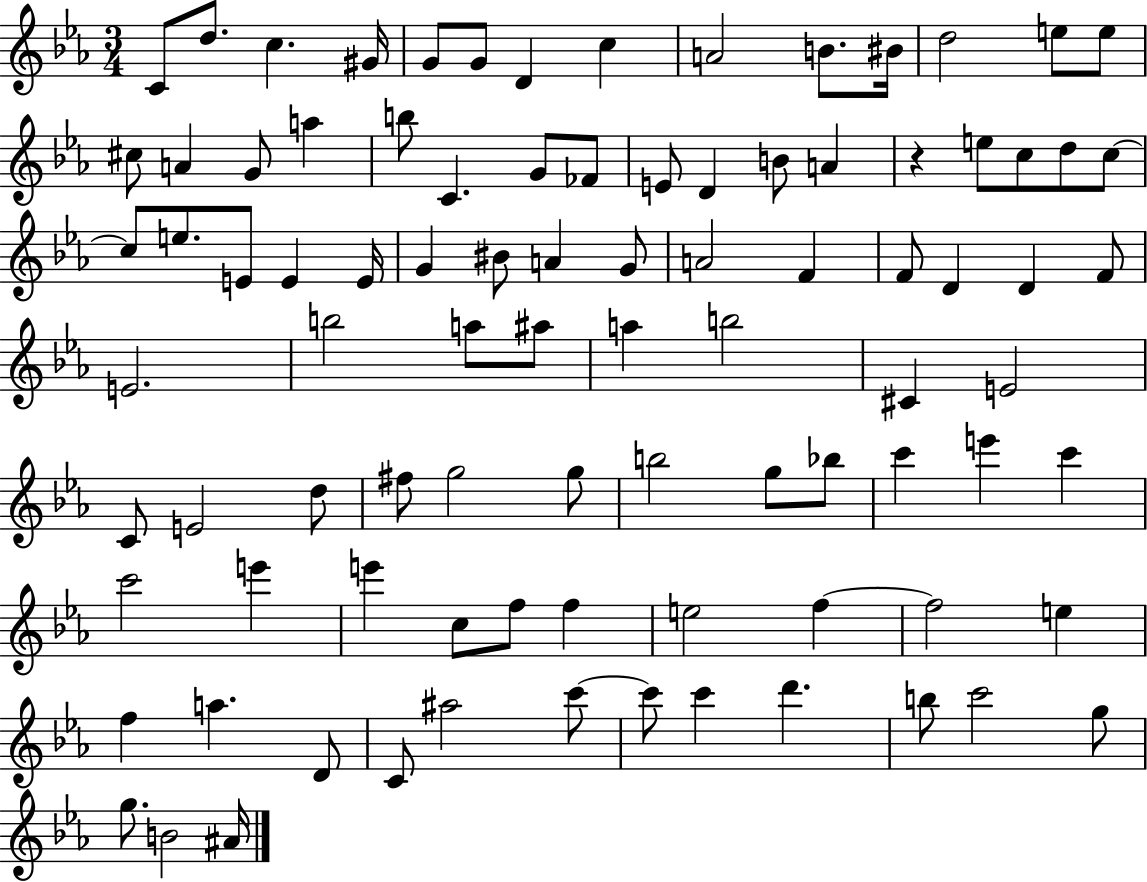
X:1
T:
M:3/4
L:1/8
K:Eb
C d3/2 c3 ^G/2 | G G D2 c2 | =A4 =B3/2 ^B/2 | d4 =e =e |
^c =A2 G =a2 | =b C3 G _F | =E D2 =B =A2 | z2 =e c d c- |
c =e3/2 =E =E2 =E/2 | G2 ^B =A2 G | =A4 F2 | F D2 D2 F |
=E6 | =b4 =a ^a | =a2 =b4 | ^C2 =E4 |
C =E4 d | ^f g4 g | =b4 g _b | c'2 =e'2 c'2 |
c'4 =e'2 | =e'2 c f f2 | =e4 f2- | f4 =e2 |
f2 =a3 D | C ^a4 c'- | c' c'2 d'3 | =b c'4 g |
g3/2 =B4 ^A/2 |]